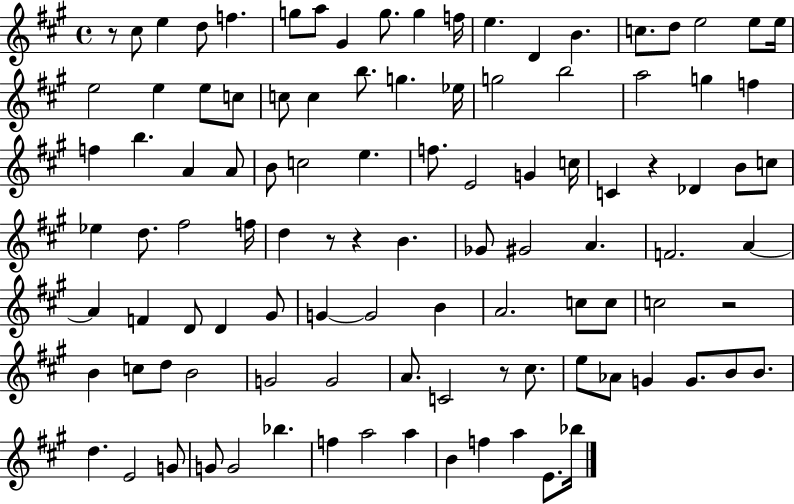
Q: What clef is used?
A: treble